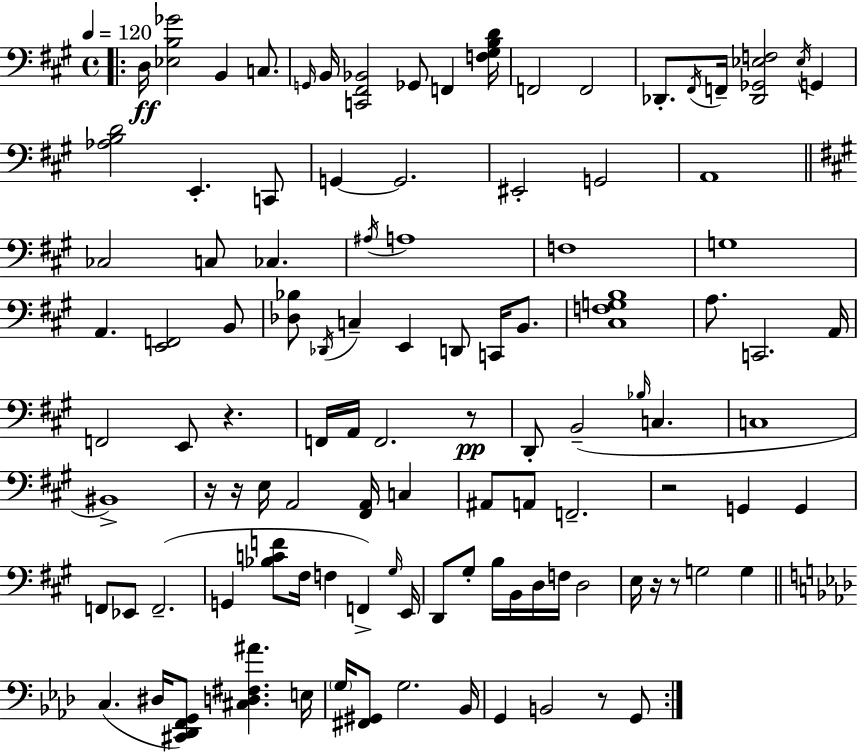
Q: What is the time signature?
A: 4/4